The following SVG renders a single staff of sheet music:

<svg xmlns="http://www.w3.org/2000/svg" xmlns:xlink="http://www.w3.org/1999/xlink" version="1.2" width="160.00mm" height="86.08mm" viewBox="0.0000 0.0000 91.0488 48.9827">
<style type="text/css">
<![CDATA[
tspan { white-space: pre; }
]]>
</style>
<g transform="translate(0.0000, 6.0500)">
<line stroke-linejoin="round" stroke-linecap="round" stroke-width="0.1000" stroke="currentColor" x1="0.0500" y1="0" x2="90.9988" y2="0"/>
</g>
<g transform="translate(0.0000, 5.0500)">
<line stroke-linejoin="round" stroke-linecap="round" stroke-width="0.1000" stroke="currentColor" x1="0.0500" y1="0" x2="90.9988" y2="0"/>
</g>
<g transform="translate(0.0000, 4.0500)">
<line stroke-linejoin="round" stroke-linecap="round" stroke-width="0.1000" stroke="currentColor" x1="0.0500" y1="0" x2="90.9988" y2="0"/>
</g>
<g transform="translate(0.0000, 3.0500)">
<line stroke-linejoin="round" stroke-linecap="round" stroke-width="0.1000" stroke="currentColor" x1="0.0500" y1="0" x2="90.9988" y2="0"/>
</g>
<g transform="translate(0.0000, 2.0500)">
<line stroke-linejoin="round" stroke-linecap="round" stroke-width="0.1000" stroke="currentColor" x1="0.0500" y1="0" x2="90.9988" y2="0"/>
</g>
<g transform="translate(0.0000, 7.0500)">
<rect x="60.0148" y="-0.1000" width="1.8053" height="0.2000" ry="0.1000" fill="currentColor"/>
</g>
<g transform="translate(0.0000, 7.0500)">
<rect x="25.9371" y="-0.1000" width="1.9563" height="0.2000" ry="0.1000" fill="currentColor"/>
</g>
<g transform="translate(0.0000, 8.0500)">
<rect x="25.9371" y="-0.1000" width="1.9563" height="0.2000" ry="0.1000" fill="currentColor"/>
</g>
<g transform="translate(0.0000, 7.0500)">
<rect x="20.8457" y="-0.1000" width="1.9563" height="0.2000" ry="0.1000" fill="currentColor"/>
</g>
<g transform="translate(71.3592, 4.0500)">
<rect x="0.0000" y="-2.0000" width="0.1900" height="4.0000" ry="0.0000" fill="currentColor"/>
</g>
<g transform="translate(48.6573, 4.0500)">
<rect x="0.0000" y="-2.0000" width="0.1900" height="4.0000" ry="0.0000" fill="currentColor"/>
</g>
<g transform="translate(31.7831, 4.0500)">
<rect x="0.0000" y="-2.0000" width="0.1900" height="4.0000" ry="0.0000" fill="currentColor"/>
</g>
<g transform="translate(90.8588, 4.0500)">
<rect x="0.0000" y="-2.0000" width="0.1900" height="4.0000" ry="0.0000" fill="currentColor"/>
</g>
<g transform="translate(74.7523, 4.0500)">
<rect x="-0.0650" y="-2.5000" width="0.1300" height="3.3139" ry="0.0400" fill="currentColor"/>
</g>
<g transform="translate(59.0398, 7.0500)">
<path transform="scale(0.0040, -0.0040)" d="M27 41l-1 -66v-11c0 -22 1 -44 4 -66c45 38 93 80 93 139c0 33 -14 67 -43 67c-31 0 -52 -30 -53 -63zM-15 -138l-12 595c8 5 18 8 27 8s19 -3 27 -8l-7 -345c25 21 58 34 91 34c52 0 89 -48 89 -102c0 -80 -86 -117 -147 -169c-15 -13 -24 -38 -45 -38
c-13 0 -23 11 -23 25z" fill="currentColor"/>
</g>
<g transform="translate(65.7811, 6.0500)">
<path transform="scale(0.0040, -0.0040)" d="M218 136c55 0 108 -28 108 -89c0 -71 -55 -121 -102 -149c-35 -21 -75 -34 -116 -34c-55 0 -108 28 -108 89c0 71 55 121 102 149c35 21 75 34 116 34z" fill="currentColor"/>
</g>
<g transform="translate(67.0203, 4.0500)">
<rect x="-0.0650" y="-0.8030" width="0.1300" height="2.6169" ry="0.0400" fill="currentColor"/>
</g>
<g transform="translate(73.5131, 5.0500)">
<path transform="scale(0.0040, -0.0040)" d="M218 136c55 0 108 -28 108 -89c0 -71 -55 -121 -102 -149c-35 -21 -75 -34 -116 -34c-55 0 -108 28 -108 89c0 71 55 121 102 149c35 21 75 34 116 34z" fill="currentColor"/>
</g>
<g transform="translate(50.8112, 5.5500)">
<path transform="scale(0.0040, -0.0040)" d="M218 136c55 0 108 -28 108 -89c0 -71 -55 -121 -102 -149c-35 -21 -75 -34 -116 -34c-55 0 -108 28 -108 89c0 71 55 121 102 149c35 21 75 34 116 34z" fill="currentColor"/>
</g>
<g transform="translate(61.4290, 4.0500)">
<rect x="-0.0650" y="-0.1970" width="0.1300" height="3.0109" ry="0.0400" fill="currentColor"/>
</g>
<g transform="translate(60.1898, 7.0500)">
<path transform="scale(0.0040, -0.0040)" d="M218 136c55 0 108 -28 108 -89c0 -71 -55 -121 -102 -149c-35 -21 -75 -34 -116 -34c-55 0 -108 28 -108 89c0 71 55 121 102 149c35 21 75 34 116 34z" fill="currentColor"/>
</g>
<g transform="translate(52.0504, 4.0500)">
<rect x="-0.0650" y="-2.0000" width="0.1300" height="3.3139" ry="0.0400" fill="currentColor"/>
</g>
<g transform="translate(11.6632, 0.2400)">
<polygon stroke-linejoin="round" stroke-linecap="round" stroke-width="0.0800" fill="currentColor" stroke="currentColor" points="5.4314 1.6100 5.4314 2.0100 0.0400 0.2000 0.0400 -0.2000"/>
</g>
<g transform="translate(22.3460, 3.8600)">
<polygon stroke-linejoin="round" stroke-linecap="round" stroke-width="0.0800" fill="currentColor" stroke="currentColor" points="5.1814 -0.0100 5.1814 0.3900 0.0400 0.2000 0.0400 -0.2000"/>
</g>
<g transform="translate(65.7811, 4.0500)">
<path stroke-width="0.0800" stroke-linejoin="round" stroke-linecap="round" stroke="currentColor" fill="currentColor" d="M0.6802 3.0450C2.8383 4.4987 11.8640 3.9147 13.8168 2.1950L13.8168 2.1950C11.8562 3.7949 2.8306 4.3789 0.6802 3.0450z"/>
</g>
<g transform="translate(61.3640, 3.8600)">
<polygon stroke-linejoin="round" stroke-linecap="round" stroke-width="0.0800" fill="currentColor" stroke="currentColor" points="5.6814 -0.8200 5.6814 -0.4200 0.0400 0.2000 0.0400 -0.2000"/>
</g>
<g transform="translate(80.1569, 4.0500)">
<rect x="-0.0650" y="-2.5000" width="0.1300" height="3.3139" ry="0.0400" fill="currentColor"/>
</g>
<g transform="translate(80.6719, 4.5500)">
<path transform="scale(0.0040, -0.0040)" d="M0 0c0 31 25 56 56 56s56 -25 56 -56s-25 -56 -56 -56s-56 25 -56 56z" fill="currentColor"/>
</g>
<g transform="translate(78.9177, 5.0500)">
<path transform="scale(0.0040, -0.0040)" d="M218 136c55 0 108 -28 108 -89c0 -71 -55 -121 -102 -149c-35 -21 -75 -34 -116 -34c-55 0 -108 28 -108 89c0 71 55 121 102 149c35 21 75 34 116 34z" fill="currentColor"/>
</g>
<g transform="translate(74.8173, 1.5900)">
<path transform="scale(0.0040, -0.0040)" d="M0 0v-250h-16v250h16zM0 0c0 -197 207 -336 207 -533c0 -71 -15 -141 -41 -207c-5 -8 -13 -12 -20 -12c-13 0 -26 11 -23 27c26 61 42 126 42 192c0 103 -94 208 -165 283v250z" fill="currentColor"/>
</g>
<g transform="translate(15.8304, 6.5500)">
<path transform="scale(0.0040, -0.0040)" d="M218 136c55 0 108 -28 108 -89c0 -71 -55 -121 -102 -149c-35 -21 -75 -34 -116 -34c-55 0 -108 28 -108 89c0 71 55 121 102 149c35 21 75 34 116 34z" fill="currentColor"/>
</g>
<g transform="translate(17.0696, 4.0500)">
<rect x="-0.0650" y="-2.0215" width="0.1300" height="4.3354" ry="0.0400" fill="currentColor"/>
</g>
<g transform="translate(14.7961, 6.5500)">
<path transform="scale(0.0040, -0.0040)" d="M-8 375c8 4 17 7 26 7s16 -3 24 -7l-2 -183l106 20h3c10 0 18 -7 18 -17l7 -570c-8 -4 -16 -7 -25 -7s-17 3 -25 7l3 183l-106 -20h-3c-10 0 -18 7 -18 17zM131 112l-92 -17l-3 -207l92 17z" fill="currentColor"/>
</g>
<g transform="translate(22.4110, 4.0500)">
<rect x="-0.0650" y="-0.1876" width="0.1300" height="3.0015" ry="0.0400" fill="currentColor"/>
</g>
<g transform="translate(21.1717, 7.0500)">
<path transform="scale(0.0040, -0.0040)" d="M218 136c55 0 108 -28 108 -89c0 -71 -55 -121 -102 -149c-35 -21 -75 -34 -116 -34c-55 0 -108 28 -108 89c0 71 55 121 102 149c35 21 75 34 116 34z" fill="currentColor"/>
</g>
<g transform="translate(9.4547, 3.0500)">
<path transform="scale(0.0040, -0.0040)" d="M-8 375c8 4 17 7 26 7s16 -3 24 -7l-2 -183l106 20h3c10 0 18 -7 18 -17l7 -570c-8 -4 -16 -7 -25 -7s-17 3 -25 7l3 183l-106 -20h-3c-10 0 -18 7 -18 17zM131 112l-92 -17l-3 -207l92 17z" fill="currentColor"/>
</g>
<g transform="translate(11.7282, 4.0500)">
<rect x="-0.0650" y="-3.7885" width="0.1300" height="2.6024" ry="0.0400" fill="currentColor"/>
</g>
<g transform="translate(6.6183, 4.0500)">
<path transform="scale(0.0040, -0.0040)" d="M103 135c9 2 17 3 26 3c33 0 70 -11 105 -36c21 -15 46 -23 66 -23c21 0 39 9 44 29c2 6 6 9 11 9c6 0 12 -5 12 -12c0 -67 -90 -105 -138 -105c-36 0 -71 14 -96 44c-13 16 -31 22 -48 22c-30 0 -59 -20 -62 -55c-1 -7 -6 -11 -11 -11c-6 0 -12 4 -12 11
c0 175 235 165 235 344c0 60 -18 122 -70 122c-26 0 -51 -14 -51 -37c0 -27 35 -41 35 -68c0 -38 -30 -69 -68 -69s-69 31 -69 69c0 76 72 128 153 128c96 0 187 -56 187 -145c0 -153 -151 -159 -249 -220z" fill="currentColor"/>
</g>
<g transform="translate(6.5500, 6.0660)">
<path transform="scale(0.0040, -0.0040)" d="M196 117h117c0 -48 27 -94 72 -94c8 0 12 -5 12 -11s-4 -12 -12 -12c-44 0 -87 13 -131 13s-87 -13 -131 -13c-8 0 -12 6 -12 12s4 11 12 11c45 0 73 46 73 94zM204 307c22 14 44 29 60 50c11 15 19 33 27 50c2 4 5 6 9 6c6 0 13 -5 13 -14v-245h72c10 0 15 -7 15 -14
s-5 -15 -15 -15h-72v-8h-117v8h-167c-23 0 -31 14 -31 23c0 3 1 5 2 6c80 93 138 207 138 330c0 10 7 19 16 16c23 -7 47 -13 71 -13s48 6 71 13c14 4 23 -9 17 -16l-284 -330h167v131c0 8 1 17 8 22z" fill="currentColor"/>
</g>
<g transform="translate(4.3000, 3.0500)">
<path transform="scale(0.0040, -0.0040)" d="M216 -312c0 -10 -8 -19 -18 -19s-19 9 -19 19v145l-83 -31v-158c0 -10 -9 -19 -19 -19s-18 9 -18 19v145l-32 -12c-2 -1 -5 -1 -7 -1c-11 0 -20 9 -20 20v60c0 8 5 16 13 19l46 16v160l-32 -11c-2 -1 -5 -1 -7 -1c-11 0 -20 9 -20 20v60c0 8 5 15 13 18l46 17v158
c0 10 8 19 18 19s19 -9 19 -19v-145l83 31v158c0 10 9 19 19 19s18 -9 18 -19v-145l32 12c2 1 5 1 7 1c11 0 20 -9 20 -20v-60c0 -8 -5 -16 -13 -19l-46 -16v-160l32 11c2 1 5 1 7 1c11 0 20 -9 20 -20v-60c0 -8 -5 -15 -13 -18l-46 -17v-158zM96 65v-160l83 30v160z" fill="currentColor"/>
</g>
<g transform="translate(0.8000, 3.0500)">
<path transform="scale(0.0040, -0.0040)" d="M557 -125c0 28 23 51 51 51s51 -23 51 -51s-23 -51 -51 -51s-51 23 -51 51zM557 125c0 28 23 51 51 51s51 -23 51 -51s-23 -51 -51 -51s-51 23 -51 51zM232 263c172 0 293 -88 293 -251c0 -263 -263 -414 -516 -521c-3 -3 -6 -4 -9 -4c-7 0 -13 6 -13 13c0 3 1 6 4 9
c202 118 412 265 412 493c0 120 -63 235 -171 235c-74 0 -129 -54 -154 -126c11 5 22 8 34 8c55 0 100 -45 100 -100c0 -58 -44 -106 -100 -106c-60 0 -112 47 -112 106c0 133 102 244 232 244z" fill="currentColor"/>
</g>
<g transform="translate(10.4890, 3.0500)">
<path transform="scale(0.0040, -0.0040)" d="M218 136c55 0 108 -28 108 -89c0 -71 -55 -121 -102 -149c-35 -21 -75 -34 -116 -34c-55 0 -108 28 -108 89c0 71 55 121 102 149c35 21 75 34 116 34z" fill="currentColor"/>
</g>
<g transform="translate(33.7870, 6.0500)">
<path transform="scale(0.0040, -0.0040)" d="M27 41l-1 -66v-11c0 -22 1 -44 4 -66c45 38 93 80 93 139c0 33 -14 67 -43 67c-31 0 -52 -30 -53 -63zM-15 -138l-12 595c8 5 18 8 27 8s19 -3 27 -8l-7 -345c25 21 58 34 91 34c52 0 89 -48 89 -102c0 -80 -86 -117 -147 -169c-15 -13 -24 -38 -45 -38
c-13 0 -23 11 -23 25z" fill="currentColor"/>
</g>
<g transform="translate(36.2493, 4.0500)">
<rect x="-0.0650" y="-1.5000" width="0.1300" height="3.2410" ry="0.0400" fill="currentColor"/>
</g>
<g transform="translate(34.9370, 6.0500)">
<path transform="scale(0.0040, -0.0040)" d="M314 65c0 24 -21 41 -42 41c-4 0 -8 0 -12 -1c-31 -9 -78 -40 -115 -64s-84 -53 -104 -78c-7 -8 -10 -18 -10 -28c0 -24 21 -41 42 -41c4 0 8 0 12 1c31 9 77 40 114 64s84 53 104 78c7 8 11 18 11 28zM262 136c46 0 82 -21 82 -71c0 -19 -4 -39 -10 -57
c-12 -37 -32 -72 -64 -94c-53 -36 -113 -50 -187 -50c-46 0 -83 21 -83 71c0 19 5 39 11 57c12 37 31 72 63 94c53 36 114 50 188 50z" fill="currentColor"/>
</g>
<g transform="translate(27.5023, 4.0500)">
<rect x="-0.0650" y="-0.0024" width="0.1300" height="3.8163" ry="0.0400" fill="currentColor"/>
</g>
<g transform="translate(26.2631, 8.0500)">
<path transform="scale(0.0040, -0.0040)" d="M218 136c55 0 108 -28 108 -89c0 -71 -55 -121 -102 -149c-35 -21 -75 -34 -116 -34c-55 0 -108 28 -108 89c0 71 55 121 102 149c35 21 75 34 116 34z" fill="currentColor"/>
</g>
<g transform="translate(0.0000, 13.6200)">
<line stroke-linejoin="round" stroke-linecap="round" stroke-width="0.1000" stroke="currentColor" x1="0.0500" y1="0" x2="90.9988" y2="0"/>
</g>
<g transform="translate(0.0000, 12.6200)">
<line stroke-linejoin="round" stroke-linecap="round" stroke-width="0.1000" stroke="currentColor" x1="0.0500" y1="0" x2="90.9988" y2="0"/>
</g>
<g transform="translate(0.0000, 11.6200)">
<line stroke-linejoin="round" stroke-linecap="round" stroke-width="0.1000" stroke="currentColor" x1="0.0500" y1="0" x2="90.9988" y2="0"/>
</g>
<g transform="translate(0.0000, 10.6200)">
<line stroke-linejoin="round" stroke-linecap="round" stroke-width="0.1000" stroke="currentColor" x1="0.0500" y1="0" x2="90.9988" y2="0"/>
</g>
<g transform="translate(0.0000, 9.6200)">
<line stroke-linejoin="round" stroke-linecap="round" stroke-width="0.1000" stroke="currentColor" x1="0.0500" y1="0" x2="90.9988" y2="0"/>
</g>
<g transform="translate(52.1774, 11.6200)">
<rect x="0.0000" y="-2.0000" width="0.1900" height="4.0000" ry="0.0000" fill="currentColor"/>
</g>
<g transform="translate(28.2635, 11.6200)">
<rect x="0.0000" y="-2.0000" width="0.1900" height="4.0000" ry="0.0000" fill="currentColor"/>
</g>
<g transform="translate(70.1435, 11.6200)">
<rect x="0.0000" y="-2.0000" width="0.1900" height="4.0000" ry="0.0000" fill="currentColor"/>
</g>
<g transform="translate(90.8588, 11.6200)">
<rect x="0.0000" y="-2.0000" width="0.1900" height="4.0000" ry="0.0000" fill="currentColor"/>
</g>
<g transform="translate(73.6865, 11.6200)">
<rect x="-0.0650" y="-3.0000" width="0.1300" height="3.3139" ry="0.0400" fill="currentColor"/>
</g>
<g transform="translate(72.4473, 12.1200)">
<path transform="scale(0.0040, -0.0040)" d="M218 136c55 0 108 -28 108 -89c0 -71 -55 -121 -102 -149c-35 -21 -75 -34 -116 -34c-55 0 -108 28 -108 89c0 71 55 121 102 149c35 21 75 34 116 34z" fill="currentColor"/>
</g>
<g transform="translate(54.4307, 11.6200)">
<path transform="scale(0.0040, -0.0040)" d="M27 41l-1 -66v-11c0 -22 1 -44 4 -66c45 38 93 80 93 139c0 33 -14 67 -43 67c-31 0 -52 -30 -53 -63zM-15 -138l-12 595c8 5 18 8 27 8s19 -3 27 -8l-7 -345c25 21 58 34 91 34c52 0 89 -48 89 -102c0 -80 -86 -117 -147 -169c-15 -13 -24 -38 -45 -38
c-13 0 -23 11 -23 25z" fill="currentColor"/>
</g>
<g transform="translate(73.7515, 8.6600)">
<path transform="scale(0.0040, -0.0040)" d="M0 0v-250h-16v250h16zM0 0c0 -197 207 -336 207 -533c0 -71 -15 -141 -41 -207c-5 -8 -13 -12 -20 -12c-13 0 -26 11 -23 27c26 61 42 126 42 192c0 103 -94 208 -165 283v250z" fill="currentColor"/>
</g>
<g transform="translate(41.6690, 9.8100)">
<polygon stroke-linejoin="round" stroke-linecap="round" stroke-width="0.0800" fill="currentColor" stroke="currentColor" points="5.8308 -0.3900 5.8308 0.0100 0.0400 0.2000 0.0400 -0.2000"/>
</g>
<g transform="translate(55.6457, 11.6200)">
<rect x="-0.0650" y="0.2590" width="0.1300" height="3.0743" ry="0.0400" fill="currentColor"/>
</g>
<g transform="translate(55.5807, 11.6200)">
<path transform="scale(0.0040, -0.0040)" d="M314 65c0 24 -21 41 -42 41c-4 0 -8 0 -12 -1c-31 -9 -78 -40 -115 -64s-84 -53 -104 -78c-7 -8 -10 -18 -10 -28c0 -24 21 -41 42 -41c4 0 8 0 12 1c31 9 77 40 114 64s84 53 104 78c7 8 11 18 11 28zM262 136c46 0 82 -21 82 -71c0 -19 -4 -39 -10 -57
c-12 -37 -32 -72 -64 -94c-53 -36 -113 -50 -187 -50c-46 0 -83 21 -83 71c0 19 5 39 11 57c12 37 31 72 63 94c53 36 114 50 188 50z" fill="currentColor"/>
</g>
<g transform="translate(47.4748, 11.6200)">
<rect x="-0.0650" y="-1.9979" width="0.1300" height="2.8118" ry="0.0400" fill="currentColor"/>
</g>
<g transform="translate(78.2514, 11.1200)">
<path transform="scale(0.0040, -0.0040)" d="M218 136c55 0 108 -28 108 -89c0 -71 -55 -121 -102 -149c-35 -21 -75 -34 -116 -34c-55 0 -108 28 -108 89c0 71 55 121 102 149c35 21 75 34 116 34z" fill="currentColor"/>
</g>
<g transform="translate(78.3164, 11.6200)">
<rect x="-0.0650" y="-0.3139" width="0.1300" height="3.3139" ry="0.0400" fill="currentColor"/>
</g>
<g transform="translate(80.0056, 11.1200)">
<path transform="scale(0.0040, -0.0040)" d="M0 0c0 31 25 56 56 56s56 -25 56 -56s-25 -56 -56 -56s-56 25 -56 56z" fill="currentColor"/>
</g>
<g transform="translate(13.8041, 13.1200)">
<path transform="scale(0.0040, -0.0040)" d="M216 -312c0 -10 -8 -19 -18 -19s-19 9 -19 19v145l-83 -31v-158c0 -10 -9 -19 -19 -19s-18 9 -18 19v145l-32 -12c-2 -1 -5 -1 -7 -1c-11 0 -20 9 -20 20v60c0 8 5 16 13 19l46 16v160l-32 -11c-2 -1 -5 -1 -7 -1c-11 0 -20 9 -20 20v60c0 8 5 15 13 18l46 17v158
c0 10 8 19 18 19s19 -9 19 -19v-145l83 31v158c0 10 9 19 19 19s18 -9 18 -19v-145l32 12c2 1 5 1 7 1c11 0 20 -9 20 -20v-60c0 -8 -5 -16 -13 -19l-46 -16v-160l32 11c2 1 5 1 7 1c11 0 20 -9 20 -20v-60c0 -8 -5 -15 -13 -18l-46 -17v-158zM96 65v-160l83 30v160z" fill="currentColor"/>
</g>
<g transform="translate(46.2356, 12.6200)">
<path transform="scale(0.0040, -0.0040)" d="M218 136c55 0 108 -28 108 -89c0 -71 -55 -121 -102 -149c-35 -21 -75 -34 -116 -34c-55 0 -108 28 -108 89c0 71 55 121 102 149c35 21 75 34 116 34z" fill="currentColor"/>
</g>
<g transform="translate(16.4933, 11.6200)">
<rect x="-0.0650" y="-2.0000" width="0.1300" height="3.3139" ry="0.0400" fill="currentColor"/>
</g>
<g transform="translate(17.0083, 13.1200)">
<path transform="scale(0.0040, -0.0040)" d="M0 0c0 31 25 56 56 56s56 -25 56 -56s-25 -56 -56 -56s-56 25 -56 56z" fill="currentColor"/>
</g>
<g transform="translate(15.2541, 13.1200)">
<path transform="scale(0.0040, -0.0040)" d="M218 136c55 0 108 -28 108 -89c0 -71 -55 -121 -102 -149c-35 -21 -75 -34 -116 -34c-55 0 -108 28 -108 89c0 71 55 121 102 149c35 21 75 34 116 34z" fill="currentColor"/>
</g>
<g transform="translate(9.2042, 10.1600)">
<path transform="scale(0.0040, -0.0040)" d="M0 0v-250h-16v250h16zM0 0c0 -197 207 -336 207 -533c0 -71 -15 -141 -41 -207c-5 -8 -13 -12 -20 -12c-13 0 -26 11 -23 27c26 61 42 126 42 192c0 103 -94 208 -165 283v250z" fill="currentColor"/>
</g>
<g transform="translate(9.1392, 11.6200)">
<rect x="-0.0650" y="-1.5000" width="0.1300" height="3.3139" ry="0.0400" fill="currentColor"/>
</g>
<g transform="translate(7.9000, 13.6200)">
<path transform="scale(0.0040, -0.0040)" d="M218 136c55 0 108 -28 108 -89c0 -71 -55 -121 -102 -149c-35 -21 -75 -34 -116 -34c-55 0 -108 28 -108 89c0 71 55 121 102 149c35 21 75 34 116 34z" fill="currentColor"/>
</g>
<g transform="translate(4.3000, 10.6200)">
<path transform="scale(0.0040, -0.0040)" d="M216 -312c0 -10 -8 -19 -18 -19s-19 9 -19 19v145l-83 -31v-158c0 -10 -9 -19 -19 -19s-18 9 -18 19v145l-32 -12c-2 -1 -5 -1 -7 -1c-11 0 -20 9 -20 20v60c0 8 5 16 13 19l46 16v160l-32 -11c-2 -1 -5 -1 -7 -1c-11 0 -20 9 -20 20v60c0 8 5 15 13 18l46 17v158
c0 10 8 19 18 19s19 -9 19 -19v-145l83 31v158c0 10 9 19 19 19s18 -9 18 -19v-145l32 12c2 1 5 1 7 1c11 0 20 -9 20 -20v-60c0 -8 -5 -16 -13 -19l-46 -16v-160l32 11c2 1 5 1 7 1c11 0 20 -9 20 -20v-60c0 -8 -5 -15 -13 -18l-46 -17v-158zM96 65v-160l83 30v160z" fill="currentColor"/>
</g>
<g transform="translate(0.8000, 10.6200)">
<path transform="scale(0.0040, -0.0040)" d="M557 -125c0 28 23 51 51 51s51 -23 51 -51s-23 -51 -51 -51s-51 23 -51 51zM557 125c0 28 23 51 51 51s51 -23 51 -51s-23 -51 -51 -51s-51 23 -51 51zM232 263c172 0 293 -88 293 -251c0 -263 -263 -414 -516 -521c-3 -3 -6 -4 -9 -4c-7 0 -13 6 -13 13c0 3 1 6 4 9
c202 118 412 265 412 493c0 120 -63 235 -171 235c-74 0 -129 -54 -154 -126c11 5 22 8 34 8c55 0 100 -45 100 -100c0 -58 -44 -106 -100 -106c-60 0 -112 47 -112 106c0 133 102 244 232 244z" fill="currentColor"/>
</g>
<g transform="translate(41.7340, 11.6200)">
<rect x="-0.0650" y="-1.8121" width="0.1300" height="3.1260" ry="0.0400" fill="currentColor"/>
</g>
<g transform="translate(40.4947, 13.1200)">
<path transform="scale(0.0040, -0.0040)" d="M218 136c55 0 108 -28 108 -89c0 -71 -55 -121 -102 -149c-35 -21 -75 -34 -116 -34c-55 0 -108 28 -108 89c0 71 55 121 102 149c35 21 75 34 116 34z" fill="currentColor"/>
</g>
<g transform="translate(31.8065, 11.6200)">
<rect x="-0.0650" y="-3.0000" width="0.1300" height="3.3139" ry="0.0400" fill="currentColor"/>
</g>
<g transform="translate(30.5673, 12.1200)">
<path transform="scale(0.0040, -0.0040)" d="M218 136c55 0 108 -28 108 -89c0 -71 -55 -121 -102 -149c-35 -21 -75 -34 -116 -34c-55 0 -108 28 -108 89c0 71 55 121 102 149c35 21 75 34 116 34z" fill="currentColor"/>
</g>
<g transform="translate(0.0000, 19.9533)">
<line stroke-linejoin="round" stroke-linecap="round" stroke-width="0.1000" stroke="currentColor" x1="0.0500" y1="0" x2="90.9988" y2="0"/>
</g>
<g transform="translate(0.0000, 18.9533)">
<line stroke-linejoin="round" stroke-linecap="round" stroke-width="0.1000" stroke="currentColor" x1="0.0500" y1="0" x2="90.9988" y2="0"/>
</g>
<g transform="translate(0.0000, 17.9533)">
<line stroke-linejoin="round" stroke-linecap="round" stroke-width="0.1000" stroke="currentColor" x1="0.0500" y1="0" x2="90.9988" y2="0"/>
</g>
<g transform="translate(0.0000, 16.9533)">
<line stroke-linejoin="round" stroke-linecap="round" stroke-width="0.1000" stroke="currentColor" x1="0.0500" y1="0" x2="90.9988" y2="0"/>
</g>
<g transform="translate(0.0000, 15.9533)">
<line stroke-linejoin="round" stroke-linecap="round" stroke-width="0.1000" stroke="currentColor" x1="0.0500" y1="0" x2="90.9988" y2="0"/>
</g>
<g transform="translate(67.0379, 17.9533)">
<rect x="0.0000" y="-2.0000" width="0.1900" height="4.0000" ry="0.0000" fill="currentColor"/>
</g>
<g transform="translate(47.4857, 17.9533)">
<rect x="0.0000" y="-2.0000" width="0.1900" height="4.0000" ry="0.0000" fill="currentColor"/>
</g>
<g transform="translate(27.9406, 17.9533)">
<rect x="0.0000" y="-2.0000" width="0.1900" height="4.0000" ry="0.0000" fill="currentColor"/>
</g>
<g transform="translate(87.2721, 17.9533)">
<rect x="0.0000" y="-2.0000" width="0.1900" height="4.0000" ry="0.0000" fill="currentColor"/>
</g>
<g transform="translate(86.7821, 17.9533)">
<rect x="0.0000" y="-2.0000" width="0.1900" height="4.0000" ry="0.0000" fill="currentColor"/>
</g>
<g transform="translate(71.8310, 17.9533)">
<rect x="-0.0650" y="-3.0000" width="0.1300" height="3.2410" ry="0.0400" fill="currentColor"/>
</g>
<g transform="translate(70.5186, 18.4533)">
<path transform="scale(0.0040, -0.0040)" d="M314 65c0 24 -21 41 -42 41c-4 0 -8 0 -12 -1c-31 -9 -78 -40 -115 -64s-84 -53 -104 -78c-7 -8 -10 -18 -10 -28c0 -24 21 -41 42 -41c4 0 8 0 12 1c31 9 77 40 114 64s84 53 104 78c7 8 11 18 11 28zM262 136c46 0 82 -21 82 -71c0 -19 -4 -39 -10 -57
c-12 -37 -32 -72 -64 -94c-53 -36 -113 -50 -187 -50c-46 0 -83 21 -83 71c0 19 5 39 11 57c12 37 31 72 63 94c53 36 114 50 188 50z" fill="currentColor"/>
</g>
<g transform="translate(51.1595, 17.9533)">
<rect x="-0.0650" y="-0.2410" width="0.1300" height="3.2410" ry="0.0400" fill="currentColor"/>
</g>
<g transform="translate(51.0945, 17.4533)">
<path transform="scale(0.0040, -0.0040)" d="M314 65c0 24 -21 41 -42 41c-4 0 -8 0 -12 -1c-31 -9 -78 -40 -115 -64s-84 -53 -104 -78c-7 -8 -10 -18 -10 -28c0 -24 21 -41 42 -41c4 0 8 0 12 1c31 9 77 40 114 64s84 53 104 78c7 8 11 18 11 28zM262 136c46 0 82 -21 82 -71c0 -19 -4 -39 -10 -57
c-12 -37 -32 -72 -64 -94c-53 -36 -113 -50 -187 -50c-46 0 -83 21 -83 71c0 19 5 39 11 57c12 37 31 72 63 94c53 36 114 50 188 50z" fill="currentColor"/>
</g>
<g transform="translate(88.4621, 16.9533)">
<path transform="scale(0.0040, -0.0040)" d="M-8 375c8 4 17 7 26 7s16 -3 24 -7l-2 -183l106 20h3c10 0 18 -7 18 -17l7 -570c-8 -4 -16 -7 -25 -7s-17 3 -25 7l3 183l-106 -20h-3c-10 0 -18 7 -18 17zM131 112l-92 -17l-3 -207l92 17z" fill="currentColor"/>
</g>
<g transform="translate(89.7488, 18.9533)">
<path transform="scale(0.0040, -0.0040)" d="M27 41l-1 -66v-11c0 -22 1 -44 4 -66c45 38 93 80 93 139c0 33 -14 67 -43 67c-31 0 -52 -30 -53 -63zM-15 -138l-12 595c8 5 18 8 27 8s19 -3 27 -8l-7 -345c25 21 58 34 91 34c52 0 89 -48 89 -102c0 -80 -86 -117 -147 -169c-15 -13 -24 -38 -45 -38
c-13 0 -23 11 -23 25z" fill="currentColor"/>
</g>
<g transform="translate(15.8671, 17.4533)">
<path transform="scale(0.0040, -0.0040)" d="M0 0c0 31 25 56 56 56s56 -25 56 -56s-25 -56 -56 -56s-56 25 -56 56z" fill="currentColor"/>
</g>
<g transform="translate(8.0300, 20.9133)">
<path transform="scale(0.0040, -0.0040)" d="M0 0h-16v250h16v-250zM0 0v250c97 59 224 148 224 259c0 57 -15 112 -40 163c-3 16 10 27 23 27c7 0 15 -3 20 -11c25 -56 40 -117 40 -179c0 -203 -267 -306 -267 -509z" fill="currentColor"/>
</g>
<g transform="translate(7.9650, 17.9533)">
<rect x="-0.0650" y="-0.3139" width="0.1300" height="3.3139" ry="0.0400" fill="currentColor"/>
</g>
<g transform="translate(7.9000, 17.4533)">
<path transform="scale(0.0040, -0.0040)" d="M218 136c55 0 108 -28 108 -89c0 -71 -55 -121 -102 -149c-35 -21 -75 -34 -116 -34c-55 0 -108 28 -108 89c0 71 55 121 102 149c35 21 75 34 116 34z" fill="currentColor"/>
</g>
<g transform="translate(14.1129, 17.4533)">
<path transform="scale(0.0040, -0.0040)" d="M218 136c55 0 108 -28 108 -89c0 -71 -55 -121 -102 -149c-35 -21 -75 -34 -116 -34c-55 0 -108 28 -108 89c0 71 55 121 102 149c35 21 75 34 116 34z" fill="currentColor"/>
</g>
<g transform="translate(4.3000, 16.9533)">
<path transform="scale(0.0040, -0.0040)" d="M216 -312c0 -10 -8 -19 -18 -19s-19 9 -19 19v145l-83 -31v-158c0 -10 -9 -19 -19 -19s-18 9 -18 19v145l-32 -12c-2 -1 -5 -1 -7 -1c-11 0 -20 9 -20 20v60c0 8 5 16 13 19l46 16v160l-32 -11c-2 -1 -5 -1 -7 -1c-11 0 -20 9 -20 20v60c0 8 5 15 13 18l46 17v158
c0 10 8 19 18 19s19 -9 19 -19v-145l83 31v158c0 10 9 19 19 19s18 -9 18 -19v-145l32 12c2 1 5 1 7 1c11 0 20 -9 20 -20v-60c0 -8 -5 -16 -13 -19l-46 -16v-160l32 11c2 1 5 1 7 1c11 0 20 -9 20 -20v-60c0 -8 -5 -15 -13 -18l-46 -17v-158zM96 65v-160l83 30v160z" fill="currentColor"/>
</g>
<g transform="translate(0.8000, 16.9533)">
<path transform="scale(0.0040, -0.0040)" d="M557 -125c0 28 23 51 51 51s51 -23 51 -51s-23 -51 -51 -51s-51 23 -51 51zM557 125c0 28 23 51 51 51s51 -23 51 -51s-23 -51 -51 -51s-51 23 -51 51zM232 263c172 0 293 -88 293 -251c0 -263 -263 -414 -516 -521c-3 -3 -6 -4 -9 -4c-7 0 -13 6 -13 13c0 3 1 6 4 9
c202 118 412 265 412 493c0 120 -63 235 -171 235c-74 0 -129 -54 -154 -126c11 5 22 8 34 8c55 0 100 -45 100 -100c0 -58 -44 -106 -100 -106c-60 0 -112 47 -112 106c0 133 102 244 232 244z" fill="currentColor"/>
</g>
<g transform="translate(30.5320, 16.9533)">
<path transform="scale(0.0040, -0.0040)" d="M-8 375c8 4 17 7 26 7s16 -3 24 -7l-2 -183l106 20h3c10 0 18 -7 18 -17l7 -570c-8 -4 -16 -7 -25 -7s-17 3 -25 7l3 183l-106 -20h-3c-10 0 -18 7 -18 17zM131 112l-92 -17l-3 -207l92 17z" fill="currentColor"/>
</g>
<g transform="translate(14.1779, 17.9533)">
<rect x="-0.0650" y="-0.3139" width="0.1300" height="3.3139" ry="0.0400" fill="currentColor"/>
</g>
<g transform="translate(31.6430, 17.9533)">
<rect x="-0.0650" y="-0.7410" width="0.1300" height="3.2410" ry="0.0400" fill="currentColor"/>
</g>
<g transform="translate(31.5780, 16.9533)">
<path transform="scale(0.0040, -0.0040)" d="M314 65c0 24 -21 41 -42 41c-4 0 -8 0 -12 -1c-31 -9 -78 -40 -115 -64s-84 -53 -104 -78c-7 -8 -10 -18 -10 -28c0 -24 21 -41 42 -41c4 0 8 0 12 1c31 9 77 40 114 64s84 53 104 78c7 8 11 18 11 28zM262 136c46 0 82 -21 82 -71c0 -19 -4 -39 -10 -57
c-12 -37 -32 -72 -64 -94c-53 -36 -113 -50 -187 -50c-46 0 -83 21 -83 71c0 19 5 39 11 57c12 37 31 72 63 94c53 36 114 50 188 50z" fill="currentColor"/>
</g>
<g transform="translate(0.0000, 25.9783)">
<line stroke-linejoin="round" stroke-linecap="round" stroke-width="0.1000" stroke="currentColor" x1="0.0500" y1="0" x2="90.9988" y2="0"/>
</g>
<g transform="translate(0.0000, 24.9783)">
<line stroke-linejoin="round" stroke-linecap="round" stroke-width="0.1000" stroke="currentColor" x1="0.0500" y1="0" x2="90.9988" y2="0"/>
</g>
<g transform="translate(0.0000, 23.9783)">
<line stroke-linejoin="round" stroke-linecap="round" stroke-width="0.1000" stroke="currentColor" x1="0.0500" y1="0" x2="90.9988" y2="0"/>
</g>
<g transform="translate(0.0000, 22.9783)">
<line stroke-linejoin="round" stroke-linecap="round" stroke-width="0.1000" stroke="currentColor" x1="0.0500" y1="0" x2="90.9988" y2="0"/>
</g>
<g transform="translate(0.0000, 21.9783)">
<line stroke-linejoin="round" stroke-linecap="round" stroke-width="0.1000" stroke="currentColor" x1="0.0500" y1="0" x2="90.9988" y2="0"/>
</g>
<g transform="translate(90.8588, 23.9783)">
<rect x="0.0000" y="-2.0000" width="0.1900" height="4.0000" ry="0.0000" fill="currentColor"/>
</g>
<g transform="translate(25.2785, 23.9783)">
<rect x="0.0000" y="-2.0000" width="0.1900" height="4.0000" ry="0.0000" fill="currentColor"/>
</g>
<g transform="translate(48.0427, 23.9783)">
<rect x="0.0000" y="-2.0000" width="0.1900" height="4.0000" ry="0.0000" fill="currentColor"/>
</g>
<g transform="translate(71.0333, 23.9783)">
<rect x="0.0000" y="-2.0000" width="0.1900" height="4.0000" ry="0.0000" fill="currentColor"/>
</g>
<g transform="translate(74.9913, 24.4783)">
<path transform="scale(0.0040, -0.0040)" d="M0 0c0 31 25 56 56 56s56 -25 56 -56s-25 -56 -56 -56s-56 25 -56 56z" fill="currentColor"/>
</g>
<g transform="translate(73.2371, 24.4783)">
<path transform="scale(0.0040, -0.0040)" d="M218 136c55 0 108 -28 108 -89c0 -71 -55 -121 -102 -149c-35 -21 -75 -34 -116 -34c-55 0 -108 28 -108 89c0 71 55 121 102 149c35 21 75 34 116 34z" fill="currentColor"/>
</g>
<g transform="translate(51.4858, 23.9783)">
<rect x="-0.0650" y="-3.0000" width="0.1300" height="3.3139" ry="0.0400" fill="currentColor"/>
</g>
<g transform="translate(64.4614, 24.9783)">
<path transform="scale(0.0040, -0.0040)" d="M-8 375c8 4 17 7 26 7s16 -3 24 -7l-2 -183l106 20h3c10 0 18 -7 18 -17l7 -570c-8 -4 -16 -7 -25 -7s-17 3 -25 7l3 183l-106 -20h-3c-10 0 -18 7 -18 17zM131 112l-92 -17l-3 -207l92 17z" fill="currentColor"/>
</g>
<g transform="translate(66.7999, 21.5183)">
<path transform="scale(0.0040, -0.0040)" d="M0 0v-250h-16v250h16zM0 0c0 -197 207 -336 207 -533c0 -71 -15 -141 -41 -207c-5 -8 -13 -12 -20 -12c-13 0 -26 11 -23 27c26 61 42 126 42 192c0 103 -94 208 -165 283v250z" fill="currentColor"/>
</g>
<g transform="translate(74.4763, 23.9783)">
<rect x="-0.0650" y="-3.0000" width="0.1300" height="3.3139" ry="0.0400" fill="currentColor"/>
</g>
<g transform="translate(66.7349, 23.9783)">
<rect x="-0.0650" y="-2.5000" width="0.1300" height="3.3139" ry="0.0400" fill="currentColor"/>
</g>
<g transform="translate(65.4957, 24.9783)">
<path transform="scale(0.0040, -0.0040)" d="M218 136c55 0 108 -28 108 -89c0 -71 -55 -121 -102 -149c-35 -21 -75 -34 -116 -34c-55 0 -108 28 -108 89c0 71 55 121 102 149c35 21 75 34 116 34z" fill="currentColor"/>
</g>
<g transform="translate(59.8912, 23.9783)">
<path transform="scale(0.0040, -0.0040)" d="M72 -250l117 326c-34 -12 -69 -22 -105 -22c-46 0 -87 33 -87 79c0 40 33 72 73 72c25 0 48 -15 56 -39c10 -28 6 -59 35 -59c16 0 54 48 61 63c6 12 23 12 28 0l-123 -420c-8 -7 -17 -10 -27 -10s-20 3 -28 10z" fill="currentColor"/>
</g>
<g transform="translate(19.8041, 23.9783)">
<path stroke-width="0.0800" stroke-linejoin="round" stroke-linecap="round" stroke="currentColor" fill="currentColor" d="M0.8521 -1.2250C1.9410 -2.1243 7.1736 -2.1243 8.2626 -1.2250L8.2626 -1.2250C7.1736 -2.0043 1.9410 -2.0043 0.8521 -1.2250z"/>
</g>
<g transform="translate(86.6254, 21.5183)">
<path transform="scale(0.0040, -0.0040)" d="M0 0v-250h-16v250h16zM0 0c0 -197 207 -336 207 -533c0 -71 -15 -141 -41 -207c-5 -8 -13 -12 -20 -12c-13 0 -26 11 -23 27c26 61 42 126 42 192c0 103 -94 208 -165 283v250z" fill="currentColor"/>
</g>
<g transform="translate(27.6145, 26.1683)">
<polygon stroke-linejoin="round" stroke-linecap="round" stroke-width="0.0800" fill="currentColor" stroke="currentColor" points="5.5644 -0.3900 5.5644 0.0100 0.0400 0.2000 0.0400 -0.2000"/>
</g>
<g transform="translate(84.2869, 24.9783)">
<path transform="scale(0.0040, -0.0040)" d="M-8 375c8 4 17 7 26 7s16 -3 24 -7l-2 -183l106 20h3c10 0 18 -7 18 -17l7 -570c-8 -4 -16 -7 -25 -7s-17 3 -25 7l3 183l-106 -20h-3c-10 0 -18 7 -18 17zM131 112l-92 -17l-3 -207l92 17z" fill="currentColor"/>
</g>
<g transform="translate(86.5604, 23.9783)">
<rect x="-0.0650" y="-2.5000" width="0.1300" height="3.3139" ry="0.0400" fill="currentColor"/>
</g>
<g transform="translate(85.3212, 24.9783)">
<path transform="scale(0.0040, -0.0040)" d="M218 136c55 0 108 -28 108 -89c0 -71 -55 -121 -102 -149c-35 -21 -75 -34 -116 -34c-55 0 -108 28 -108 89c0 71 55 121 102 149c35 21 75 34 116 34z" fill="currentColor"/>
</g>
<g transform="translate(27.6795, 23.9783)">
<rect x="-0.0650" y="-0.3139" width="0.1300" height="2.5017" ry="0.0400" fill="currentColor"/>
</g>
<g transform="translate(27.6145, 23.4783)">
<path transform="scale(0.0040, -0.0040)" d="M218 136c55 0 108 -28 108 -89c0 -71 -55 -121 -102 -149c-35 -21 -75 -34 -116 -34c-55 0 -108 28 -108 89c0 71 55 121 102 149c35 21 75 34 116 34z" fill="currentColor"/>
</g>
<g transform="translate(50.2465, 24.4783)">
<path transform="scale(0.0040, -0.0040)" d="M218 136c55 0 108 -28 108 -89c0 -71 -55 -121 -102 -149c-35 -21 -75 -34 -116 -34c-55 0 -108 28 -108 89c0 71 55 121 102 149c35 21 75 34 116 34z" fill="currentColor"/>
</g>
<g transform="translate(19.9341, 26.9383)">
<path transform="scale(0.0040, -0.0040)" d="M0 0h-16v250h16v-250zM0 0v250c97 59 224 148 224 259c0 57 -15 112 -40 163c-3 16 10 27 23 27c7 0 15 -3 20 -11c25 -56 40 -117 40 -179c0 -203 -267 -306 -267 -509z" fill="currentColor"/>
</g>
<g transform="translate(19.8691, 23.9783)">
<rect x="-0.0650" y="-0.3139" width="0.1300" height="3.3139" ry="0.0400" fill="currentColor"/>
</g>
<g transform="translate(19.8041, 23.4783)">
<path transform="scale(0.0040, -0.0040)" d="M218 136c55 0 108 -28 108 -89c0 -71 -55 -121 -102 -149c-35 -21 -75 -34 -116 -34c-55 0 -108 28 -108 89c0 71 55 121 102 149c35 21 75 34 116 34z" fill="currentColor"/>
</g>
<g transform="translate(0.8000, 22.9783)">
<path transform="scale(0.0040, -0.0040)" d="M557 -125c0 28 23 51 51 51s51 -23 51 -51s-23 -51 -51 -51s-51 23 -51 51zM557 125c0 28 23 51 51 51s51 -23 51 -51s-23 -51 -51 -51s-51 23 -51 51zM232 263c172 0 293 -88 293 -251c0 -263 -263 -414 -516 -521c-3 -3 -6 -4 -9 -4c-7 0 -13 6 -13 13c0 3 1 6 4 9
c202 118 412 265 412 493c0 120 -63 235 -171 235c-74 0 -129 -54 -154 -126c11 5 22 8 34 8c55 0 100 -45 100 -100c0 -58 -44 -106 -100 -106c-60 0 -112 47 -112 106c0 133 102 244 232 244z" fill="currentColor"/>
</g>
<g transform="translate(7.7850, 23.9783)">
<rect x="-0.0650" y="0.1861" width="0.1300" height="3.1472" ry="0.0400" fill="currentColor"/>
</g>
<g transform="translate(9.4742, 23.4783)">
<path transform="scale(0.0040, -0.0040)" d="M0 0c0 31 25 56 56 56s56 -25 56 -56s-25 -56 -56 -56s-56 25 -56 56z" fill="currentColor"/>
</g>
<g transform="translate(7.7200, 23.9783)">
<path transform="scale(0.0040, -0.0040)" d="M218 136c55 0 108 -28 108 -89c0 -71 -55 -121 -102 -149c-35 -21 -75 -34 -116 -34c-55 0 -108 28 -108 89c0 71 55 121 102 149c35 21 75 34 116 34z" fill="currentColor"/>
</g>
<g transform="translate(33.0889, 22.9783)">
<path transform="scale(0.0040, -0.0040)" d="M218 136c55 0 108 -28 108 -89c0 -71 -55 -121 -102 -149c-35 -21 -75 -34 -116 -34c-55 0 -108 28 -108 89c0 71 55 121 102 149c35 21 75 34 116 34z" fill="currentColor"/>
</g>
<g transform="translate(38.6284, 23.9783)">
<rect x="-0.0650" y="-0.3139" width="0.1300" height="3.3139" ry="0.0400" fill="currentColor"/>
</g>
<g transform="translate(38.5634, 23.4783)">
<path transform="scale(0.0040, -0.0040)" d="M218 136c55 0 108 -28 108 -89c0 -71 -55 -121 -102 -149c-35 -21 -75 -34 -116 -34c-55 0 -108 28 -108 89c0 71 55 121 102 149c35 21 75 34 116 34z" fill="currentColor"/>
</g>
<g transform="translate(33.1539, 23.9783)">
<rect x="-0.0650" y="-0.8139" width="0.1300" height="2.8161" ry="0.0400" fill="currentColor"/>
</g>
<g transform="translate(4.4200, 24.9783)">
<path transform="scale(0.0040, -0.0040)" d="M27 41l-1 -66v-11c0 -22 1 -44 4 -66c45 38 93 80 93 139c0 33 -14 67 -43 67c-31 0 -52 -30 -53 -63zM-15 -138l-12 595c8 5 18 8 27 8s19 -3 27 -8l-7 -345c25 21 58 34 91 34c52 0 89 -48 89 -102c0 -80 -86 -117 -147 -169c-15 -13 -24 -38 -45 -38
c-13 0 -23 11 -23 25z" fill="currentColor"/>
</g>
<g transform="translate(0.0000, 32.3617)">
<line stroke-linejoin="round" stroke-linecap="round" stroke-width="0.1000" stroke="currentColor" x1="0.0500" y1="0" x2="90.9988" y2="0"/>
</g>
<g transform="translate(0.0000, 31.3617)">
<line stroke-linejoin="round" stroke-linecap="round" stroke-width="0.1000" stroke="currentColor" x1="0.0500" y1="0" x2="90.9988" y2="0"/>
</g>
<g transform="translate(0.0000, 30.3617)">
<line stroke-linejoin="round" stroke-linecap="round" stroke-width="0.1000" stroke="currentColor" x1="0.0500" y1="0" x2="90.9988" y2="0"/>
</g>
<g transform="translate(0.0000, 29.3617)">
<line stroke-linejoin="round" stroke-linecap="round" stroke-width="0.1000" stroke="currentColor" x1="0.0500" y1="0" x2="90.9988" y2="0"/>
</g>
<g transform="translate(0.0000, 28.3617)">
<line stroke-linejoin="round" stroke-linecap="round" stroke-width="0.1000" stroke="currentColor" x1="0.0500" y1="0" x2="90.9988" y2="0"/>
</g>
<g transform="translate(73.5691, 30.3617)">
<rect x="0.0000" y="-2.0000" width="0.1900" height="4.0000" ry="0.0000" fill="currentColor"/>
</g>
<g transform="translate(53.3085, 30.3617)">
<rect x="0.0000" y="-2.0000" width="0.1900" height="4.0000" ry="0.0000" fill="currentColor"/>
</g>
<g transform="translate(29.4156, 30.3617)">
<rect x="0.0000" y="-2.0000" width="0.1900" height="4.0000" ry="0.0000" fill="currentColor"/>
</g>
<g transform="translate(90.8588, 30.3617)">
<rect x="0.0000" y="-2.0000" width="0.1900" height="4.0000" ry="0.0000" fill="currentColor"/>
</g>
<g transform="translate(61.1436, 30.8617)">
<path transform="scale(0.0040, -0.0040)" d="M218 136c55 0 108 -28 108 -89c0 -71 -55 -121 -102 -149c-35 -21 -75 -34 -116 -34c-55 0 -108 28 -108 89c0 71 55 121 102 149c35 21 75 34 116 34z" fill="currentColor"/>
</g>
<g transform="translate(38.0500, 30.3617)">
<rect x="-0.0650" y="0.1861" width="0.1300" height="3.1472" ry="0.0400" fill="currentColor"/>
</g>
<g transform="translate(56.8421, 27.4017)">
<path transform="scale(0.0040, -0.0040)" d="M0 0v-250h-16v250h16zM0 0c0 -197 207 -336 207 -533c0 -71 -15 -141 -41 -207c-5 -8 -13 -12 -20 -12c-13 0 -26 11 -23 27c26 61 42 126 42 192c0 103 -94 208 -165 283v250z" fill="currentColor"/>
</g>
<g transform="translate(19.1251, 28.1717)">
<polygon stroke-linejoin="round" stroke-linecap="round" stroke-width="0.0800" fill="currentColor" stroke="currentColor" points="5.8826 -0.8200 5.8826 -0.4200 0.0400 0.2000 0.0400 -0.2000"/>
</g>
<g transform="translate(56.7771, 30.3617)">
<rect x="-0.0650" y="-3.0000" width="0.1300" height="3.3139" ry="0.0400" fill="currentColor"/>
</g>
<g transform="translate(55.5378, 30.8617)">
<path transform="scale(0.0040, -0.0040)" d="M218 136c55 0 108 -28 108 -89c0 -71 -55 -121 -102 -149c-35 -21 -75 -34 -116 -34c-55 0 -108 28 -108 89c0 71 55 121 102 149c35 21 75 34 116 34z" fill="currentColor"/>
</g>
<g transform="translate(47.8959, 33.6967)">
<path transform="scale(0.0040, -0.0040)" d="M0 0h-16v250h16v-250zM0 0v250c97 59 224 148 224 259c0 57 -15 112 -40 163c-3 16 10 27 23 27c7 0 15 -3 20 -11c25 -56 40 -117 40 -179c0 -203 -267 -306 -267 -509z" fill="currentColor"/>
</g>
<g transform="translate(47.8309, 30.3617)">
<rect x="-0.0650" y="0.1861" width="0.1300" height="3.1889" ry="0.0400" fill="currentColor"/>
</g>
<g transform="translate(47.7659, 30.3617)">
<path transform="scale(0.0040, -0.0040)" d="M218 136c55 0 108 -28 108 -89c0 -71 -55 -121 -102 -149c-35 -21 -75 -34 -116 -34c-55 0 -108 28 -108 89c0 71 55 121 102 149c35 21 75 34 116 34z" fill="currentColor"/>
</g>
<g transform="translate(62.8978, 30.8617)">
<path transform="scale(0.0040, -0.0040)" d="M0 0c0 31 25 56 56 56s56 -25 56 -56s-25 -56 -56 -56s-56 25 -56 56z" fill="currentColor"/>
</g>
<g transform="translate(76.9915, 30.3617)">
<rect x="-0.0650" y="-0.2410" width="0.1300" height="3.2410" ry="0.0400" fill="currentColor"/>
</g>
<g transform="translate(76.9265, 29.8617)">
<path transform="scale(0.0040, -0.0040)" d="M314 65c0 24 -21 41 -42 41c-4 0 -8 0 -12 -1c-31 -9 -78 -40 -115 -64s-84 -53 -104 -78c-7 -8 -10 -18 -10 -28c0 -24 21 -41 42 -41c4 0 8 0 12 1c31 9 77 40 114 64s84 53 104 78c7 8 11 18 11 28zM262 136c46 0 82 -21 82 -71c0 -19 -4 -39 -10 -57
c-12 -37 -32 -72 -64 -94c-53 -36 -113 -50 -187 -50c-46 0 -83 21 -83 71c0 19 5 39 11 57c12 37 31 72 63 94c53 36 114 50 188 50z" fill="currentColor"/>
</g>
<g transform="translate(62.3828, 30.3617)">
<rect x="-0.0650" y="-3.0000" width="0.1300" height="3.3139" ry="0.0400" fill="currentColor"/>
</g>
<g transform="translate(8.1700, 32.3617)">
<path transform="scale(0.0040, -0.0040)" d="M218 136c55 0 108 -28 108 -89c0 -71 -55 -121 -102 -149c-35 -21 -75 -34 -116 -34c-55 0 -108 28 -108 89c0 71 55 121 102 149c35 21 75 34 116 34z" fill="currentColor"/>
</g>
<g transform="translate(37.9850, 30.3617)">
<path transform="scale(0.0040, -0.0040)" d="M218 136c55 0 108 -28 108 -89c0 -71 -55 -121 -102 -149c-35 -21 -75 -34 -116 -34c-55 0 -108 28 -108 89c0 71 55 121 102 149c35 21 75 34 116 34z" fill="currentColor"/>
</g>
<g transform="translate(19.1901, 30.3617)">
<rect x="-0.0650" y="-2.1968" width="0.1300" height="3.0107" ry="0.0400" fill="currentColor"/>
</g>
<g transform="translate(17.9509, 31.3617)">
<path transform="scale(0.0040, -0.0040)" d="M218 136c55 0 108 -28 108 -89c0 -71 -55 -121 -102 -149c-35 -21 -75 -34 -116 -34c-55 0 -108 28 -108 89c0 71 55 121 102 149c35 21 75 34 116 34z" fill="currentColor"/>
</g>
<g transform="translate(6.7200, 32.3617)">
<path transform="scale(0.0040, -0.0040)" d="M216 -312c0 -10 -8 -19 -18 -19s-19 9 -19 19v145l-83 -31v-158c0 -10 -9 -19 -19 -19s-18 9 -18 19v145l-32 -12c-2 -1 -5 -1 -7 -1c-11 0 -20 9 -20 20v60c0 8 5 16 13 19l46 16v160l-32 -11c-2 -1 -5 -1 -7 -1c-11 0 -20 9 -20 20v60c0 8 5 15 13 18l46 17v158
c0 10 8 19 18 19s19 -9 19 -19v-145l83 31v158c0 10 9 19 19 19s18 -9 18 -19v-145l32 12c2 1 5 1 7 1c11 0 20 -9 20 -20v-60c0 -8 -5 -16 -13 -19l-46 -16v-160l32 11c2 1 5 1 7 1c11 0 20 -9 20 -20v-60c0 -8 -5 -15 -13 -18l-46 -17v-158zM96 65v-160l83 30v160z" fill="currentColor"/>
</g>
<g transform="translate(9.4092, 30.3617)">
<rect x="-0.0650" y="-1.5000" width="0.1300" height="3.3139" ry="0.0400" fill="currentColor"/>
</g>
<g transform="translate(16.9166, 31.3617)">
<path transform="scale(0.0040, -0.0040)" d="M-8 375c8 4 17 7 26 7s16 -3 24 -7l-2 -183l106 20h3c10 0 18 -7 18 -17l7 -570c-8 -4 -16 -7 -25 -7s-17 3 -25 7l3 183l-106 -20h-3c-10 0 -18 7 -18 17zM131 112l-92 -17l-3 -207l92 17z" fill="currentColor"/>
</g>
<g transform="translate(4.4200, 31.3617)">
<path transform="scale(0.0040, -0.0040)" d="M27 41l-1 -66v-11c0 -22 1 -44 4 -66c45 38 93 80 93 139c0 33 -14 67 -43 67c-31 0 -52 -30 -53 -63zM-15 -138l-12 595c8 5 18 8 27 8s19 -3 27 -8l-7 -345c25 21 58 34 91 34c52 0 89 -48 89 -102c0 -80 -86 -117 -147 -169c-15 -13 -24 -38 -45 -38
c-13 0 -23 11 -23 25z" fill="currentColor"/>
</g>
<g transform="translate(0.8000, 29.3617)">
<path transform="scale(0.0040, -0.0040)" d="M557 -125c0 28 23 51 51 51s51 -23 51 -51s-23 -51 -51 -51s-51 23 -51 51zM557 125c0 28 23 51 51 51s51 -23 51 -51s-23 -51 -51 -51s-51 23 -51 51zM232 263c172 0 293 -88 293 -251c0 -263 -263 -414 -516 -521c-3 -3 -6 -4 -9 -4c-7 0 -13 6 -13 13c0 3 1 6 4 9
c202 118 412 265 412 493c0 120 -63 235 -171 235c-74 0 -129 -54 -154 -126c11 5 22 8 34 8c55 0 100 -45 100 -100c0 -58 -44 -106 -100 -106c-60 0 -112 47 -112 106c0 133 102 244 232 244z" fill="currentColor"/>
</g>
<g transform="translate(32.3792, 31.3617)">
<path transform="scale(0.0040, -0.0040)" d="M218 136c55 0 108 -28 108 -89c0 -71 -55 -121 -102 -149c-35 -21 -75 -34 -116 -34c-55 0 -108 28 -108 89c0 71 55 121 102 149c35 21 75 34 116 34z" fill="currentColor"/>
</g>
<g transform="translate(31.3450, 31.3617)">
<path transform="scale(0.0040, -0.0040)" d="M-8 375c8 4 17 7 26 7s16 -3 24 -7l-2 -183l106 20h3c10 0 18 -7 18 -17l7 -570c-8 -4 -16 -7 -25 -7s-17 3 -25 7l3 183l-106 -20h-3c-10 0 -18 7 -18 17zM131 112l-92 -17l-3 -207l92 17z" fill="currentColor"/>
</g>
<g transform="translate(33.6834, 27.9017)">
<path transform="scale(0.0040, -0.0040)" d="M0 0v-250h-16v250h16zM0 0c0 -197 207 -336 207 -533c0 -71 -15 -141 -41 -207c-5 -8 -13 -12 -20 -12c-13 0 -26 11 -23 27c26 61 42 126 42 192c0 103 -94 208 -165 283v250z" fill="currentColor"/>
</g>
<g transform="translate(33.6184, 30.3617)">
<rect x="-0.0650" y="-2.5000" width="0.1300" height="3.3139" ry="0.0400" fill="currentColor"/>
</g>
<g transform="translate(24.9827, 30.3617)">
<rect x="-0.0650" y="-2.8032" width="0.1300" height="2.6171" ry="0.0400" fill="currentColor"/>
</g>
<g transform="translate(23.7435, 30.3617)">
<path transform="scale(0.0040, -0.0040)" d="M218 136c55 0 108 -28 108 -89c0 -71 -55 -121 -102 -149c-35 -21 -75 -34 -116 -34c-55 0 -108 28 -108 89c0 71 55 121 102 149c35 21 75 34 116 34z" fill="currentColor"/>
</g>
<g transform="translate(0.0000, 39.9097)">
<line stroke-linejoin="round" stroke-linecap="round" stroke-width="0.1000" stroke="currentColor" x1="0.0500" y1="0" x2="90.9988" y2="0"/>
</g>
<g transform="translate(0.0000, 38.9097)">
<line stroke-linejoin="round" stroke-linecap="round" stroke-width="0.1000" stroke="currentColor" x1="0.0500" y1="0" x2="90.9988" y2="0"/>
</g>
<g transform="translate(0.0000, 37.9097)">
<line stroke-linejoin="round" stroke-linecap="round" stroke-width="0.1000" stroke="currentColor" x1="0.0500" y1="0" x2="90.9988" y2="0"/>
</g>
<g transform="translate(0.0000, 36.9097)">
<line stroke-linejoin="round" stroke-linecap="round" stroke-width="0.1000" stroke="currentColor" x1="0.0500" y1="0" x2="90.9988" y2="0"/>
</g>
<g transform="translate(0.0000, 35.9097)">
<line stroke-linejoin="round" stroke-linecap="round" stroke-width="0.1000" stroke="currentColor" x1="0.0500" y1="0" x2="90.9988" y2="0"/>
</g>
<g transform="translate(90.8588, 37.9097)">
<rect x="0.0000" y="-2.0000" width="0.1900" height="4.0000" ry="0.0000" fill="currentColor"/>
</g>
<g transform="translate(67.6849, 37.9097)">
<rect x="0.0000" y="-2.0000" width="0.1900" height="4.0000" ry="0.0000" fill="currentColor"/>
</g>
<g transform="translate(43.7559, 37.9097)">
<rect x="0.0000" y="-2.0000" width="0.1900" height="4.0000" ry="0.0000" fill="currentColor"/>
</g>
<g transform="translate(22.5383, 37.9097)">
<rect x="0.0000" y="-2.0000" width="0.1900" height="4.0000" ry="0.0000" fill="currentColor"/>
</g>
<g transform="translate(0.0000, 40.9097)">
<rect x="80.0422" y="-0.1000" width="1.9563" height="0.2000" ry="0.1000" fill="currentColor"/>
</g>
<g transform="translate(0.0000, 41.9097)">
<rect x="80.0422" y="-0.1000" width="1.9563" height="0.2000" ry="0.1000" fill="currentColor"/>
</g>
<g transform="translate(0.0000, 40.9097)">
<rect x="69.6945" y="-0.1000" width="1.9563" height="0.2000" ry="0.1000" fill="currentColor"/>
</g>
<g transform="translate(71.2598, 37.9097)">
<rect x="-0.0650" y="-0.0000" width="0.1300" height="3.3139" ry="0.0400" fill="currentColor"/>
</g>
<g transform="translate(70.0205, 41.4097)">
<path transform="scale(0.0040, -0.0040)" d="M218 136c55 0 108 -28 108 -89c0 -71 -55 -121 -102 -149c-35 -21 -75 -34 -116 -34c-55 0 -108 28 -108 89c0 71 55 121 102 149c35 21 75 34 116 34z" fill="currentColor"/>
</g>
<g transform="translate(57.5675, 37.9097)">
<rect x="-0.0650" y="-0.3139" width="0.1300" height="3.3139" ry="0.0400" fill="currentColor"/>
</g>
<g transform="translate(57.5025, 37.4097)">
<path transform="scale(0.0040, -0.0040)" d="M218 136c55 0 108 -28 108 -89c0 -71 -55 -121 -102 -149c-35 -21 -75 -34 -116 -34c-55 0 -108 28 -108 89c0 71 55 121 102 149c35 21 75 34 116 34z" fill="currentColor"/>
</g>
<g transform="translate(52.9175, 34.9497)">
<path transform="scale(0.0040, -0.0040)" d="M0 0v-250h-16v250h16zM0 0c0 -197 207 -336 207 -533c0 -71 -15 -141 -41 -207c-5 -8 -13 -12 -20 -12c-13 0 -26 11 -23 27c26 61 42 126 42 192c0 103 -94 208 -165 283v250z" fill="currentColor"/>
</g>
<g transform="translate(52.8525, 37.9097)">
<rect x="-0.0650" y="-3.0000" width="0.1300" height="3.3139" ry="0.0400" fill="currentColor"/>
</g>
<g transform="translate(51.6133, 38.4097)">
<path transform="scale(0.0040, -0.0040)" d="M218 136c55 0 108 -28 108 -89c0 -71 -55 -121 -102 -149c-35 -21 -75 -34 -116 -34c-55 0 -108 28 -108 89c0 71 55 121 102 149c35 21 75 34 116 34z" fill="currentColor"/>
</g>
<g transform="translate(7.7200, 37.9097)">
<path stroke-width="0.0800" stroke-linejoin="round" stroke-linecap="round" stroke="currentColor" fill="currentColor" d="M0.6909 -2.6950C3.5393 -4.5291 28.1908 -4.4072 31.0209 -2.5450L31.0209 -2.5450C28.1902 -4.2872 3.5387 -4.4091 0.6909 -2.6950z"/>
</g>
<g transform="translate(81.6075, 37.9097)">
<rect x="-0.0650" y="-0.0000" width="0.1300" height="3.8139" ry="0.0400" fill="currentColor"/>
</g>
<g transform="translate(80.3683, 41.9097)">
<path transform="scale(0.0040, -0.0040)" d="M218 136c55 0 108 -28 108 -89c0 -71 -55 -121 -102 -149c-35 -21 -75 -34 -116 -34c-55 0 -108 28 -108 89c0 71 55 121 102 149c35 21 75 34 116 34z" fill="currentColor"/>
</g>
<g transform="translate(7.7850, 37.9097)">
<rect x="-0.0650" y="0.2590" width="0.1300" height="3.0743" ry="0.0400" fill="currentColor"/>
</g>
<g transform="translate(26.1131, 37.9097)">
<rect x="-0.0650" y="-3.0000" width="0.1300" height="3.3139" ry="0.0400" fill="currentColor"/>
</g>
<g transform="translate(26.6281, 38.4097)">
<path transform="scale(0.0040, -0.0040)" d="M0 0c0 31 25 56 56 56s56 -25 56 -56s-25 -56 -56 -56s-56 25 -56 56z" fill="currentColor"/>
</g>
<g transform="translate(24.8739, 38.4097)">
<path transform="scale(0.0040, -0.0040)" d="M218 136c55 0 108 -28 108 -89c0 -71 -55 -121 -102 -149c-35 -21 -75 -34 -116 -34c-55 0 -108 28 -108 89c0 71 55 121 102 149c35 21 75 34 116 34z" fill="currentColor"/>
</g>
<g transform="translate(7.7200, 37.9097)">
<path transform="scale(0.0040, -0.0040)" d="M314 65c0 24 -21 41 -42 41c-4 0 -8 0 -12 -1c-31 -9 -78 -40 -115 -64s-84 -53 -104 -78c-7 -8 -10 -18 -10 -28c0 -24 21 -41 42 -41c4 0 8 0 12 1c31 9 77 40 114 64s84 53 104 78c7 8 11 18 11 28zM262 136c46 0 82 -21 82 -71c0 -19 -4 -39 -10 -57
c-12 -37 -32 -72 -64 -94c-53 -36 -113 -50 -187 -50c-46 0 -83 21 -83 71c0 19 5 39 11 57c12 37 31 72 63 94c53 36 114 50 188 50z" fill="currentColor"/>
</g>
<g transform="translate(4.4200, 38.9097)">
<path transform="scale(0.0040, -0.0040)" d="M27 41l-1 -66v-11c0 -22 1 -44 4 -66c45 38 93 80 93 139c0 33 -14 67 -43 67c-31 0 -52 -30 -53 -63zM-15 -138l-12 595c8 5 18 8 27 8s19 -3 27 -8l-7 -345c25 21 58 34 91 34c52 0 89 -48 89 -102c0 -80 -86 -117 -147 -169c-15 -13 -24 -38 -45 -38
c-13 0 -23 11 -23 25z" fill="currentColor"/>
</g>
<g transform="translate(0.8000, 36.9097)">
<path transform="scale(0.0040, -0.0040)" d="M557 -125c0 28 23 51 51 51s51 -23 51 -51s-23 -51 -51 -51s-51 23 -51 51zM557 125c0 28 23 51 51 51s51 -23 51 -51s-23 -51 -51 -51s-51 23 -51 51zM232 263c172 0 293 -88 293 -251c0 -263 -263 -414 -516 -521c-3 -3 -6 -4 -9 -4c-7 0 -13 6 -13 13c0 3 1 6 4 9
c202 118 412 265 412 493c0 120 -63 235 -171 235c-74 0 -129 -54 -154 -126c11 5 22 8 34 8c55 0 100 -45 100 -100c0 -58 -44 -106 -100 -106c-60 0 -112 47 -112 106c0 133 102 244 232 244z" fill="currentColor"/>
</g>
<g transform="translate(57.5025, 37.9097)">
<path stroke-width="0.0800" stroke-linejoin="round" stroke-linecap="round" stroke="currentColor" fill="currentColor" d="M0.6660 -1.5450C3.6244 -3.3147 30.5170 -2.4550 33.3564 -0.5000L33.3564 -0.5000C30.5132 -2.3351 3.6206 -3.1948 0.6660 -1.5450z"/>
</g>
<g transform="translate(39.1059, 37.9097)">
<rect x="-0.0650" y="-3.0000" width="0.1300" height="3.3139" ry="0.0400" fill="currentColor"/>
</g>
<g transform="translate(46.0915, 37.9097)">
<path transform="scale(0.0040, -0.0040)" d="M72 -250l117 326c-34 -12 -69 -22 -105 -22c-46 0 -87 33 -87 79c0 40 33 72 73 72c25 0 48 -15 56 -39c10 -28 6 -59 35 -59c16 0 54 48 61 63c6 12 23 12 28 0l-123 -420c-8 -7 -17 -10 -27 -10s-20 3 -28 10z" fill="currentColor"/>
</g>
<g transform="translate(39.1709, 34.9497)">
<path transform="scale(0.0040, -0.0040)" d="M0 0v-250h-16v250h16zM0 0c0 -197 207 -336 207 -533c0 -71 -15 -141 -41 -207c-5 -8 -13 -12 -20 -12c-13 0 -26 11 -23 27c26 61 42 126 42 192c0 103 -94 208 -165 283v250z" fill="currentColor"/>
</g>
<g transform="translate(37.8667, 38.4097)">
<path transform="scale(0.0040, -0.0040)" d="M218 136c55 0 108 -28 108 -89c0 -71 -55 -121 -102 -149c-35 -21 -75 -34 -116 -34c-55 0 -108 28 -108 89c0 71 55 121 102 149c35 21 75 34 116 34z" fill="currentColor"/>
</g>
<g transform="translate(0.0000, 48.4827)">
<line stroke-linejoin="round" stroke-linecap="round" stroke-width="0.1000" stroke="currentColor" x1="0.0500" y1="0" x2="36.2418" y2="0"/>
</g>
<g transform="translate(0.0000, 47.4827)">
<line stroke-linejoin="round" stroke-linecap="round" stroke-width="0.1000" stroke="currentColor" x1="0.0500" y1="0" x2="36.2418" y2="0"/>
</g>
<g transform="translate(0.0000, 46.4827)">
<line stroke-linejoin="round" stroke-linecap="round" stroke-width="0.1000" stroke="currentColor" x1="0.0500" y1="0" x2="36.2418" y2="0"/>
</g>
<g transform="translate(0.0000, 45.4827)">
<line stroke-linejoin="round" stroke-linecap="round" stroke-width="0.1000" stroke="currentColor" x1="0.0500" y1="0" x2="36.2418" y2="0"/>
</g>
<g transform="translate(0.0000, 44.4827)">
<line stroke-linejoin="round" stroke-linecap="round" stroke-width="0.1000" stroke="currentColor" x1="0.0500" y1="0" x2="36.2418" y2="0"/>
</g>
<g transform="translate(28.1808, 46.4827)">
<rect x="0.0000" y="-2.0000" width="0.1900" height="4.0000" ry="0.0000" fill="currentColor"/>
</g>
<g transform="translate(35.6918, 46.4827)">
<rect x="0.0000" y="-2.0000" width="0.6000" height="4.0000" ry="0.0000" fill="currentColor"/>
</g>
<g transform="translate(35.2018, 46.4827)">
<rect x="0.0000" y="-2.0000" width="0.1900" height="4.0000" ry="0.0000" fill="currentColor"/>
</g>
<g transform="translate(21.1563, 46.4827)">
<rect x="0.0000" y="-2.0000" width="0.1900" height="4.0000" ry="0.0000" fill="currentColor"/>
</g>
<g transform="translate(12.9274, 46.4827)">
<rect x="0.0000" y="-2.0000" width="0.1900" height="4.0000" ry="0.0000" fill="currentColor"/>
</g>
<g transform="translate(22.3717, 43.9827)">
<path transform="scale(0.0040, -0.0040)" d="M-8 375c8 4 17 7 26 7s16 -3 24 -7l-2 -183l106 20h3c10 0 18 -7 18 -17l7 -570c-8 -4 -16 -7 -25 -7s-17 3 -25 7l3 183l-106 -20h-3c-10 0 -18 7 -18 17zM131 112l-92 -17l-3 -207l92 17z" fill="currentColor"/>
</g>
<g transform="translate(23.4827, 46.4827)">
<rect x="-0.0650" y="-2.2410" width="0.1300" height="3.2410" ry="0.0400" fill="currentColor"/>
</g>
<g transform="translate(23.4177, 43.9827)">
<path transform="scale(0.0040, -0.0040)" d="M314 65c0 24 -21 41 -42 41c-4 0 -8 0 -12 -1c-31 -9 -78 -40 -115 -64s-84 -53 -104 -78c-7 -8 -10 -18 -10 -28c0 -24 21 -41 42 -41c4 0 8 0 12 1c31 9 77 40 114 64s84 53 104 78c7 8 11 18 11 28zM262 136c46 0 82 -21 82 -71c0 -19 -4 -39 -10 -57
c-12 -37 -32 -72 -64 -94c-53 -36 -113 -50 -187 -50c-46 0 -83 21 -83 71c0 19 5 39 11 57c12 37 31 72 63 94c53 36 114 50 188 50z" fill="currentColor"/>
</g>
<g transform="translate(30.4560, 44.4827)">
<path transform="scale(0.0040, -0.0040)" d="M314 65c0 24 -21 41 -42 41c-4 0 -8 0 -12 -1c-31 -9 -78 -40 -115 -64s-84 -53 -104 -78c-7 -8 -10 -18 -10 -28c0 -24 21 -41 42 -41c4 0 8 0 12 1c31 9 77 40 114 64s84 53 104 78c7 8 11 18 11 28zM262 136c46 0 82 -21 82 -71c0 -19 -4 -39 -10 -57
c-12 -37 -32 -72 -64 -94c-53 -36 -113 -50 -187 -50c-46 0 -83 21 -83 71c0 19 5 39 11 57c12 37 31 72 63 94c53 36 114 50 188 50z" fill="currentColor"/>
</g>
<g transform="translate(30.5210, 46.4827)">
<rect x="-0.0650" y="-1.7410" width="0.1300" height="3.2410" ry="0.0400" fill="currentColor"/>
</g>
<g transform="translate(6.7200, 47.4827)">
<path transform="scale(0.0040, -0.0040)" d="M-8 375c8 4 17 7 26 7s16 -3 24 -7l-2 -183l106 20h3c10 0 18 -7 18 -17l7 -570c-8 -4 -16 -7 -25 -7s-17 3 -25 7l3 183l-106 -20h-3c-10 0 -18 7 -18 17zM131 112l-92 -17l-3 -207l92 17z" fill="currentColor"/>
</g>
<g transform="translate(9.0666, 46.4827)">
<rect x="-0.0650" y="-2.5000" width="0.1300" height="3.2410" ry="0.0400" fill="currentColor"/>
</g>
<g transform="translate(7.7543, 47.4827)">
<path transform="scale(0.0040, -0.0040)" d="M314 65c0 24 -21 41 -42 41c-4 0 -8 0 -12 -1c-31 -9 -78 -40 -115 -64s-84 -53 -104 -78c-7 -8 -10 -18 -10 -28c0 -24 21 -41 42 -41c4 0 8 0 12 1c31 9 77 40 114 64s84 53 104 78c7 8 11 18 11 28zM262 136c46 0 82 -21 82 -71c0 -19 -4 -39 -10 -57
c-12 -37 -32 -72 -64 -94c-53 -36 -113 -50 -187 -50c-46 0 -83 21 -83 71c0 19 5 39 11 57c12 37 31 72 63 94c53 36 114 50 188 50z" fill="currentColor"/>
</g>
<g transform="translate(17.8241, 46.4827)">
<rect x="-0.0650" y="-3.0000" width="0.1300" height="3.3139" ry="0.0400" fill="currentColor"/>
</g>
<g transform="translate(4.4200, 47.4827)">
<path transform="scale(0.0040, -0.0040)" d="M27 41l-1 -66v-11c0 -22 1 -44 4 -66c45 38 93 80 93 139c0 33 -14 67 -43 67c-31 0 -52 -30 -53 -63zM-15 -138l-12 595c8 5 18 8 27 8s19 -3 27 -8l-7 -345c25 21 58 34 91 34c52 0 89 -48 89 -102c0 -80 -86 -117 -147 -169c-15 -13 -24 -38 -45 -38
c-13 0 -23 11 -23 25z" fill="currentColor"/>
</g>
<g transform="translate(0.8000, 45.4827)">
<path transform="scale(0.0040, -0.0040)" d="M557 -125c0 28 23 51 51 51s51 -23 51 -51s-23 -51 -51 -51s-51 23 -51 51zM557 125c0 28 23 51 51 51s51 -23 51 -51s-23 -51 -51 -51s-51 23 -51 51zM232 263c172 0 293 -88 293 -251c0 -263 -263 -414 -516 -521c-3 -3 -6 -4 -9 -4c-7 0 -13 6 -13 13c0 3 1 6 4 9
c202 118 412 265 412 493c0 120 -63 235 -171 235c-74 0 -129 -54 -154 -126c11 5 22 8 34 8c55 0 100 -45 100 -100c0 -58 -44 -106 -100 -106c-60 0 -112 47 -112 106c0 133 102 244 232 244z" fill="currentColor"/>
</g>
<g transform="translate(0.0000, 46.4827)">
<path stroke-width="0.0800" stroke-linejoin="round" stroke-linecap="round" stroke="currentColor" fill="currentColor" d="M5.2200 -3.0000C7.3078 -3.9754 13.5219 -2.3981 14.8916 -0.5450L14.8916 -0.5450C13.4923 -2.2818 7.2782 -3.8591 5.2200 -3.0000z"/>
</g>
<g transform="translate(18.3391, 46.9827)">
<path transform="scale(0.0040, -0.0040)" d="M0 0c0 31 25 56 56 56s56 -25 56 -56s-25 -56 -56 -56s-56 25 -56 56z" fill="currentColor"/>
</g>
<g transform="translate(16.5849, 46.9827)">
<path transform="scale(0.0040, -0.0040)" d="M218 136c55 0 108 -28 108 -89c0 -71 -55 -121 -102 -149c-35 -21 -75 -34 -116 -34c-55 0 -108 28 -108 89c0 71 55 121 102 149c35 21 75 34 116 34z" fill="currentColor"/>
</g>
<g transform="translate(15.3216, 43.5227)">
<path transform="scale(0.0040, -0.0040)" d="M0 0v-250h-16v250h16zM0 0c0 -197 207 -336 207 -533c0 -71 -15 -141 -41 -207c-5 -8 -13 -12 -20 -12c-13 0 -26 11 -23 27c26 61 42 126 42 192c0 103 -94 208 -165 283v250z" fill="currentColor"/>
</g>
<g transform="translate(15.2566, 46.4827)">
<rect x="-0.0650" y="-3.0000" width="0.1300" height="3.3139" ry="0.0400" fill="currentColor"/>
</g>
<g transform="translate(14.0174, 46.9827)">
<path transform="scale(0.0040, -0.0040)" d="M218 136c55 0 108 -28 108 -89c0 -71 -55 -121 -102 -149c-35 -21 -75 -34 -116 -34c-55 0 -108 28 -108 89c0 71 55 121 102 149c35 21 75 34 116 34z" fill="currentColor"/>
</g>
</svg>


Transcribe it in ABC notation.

X:1
T:
M:2/4
L:1/8
K:G clef=bass
=F, =F,, E,, C,, | _G,,4 | A,,2 _E,, (G,, | B,, B,,3) |
G,, ^A,,3 | C,2 A,, B,, | _D,4 | C, E,3 |
E, E,3 | =F,4 | E,4 | C,4 ||
K:Dm clef=bass
D,3 E,- | E, F, E,2 | C,2 z =B,, | C,3 =B,, |
^G,,2 =B,, D, | =B,, D,2 D, | C, C,3 | E,4 |
(D,4 | C,3 C,) | z C, (E,2 | D,,2 C,,2 |
=B,,4 | C,) C,3 | =B,4 | A,4 |]